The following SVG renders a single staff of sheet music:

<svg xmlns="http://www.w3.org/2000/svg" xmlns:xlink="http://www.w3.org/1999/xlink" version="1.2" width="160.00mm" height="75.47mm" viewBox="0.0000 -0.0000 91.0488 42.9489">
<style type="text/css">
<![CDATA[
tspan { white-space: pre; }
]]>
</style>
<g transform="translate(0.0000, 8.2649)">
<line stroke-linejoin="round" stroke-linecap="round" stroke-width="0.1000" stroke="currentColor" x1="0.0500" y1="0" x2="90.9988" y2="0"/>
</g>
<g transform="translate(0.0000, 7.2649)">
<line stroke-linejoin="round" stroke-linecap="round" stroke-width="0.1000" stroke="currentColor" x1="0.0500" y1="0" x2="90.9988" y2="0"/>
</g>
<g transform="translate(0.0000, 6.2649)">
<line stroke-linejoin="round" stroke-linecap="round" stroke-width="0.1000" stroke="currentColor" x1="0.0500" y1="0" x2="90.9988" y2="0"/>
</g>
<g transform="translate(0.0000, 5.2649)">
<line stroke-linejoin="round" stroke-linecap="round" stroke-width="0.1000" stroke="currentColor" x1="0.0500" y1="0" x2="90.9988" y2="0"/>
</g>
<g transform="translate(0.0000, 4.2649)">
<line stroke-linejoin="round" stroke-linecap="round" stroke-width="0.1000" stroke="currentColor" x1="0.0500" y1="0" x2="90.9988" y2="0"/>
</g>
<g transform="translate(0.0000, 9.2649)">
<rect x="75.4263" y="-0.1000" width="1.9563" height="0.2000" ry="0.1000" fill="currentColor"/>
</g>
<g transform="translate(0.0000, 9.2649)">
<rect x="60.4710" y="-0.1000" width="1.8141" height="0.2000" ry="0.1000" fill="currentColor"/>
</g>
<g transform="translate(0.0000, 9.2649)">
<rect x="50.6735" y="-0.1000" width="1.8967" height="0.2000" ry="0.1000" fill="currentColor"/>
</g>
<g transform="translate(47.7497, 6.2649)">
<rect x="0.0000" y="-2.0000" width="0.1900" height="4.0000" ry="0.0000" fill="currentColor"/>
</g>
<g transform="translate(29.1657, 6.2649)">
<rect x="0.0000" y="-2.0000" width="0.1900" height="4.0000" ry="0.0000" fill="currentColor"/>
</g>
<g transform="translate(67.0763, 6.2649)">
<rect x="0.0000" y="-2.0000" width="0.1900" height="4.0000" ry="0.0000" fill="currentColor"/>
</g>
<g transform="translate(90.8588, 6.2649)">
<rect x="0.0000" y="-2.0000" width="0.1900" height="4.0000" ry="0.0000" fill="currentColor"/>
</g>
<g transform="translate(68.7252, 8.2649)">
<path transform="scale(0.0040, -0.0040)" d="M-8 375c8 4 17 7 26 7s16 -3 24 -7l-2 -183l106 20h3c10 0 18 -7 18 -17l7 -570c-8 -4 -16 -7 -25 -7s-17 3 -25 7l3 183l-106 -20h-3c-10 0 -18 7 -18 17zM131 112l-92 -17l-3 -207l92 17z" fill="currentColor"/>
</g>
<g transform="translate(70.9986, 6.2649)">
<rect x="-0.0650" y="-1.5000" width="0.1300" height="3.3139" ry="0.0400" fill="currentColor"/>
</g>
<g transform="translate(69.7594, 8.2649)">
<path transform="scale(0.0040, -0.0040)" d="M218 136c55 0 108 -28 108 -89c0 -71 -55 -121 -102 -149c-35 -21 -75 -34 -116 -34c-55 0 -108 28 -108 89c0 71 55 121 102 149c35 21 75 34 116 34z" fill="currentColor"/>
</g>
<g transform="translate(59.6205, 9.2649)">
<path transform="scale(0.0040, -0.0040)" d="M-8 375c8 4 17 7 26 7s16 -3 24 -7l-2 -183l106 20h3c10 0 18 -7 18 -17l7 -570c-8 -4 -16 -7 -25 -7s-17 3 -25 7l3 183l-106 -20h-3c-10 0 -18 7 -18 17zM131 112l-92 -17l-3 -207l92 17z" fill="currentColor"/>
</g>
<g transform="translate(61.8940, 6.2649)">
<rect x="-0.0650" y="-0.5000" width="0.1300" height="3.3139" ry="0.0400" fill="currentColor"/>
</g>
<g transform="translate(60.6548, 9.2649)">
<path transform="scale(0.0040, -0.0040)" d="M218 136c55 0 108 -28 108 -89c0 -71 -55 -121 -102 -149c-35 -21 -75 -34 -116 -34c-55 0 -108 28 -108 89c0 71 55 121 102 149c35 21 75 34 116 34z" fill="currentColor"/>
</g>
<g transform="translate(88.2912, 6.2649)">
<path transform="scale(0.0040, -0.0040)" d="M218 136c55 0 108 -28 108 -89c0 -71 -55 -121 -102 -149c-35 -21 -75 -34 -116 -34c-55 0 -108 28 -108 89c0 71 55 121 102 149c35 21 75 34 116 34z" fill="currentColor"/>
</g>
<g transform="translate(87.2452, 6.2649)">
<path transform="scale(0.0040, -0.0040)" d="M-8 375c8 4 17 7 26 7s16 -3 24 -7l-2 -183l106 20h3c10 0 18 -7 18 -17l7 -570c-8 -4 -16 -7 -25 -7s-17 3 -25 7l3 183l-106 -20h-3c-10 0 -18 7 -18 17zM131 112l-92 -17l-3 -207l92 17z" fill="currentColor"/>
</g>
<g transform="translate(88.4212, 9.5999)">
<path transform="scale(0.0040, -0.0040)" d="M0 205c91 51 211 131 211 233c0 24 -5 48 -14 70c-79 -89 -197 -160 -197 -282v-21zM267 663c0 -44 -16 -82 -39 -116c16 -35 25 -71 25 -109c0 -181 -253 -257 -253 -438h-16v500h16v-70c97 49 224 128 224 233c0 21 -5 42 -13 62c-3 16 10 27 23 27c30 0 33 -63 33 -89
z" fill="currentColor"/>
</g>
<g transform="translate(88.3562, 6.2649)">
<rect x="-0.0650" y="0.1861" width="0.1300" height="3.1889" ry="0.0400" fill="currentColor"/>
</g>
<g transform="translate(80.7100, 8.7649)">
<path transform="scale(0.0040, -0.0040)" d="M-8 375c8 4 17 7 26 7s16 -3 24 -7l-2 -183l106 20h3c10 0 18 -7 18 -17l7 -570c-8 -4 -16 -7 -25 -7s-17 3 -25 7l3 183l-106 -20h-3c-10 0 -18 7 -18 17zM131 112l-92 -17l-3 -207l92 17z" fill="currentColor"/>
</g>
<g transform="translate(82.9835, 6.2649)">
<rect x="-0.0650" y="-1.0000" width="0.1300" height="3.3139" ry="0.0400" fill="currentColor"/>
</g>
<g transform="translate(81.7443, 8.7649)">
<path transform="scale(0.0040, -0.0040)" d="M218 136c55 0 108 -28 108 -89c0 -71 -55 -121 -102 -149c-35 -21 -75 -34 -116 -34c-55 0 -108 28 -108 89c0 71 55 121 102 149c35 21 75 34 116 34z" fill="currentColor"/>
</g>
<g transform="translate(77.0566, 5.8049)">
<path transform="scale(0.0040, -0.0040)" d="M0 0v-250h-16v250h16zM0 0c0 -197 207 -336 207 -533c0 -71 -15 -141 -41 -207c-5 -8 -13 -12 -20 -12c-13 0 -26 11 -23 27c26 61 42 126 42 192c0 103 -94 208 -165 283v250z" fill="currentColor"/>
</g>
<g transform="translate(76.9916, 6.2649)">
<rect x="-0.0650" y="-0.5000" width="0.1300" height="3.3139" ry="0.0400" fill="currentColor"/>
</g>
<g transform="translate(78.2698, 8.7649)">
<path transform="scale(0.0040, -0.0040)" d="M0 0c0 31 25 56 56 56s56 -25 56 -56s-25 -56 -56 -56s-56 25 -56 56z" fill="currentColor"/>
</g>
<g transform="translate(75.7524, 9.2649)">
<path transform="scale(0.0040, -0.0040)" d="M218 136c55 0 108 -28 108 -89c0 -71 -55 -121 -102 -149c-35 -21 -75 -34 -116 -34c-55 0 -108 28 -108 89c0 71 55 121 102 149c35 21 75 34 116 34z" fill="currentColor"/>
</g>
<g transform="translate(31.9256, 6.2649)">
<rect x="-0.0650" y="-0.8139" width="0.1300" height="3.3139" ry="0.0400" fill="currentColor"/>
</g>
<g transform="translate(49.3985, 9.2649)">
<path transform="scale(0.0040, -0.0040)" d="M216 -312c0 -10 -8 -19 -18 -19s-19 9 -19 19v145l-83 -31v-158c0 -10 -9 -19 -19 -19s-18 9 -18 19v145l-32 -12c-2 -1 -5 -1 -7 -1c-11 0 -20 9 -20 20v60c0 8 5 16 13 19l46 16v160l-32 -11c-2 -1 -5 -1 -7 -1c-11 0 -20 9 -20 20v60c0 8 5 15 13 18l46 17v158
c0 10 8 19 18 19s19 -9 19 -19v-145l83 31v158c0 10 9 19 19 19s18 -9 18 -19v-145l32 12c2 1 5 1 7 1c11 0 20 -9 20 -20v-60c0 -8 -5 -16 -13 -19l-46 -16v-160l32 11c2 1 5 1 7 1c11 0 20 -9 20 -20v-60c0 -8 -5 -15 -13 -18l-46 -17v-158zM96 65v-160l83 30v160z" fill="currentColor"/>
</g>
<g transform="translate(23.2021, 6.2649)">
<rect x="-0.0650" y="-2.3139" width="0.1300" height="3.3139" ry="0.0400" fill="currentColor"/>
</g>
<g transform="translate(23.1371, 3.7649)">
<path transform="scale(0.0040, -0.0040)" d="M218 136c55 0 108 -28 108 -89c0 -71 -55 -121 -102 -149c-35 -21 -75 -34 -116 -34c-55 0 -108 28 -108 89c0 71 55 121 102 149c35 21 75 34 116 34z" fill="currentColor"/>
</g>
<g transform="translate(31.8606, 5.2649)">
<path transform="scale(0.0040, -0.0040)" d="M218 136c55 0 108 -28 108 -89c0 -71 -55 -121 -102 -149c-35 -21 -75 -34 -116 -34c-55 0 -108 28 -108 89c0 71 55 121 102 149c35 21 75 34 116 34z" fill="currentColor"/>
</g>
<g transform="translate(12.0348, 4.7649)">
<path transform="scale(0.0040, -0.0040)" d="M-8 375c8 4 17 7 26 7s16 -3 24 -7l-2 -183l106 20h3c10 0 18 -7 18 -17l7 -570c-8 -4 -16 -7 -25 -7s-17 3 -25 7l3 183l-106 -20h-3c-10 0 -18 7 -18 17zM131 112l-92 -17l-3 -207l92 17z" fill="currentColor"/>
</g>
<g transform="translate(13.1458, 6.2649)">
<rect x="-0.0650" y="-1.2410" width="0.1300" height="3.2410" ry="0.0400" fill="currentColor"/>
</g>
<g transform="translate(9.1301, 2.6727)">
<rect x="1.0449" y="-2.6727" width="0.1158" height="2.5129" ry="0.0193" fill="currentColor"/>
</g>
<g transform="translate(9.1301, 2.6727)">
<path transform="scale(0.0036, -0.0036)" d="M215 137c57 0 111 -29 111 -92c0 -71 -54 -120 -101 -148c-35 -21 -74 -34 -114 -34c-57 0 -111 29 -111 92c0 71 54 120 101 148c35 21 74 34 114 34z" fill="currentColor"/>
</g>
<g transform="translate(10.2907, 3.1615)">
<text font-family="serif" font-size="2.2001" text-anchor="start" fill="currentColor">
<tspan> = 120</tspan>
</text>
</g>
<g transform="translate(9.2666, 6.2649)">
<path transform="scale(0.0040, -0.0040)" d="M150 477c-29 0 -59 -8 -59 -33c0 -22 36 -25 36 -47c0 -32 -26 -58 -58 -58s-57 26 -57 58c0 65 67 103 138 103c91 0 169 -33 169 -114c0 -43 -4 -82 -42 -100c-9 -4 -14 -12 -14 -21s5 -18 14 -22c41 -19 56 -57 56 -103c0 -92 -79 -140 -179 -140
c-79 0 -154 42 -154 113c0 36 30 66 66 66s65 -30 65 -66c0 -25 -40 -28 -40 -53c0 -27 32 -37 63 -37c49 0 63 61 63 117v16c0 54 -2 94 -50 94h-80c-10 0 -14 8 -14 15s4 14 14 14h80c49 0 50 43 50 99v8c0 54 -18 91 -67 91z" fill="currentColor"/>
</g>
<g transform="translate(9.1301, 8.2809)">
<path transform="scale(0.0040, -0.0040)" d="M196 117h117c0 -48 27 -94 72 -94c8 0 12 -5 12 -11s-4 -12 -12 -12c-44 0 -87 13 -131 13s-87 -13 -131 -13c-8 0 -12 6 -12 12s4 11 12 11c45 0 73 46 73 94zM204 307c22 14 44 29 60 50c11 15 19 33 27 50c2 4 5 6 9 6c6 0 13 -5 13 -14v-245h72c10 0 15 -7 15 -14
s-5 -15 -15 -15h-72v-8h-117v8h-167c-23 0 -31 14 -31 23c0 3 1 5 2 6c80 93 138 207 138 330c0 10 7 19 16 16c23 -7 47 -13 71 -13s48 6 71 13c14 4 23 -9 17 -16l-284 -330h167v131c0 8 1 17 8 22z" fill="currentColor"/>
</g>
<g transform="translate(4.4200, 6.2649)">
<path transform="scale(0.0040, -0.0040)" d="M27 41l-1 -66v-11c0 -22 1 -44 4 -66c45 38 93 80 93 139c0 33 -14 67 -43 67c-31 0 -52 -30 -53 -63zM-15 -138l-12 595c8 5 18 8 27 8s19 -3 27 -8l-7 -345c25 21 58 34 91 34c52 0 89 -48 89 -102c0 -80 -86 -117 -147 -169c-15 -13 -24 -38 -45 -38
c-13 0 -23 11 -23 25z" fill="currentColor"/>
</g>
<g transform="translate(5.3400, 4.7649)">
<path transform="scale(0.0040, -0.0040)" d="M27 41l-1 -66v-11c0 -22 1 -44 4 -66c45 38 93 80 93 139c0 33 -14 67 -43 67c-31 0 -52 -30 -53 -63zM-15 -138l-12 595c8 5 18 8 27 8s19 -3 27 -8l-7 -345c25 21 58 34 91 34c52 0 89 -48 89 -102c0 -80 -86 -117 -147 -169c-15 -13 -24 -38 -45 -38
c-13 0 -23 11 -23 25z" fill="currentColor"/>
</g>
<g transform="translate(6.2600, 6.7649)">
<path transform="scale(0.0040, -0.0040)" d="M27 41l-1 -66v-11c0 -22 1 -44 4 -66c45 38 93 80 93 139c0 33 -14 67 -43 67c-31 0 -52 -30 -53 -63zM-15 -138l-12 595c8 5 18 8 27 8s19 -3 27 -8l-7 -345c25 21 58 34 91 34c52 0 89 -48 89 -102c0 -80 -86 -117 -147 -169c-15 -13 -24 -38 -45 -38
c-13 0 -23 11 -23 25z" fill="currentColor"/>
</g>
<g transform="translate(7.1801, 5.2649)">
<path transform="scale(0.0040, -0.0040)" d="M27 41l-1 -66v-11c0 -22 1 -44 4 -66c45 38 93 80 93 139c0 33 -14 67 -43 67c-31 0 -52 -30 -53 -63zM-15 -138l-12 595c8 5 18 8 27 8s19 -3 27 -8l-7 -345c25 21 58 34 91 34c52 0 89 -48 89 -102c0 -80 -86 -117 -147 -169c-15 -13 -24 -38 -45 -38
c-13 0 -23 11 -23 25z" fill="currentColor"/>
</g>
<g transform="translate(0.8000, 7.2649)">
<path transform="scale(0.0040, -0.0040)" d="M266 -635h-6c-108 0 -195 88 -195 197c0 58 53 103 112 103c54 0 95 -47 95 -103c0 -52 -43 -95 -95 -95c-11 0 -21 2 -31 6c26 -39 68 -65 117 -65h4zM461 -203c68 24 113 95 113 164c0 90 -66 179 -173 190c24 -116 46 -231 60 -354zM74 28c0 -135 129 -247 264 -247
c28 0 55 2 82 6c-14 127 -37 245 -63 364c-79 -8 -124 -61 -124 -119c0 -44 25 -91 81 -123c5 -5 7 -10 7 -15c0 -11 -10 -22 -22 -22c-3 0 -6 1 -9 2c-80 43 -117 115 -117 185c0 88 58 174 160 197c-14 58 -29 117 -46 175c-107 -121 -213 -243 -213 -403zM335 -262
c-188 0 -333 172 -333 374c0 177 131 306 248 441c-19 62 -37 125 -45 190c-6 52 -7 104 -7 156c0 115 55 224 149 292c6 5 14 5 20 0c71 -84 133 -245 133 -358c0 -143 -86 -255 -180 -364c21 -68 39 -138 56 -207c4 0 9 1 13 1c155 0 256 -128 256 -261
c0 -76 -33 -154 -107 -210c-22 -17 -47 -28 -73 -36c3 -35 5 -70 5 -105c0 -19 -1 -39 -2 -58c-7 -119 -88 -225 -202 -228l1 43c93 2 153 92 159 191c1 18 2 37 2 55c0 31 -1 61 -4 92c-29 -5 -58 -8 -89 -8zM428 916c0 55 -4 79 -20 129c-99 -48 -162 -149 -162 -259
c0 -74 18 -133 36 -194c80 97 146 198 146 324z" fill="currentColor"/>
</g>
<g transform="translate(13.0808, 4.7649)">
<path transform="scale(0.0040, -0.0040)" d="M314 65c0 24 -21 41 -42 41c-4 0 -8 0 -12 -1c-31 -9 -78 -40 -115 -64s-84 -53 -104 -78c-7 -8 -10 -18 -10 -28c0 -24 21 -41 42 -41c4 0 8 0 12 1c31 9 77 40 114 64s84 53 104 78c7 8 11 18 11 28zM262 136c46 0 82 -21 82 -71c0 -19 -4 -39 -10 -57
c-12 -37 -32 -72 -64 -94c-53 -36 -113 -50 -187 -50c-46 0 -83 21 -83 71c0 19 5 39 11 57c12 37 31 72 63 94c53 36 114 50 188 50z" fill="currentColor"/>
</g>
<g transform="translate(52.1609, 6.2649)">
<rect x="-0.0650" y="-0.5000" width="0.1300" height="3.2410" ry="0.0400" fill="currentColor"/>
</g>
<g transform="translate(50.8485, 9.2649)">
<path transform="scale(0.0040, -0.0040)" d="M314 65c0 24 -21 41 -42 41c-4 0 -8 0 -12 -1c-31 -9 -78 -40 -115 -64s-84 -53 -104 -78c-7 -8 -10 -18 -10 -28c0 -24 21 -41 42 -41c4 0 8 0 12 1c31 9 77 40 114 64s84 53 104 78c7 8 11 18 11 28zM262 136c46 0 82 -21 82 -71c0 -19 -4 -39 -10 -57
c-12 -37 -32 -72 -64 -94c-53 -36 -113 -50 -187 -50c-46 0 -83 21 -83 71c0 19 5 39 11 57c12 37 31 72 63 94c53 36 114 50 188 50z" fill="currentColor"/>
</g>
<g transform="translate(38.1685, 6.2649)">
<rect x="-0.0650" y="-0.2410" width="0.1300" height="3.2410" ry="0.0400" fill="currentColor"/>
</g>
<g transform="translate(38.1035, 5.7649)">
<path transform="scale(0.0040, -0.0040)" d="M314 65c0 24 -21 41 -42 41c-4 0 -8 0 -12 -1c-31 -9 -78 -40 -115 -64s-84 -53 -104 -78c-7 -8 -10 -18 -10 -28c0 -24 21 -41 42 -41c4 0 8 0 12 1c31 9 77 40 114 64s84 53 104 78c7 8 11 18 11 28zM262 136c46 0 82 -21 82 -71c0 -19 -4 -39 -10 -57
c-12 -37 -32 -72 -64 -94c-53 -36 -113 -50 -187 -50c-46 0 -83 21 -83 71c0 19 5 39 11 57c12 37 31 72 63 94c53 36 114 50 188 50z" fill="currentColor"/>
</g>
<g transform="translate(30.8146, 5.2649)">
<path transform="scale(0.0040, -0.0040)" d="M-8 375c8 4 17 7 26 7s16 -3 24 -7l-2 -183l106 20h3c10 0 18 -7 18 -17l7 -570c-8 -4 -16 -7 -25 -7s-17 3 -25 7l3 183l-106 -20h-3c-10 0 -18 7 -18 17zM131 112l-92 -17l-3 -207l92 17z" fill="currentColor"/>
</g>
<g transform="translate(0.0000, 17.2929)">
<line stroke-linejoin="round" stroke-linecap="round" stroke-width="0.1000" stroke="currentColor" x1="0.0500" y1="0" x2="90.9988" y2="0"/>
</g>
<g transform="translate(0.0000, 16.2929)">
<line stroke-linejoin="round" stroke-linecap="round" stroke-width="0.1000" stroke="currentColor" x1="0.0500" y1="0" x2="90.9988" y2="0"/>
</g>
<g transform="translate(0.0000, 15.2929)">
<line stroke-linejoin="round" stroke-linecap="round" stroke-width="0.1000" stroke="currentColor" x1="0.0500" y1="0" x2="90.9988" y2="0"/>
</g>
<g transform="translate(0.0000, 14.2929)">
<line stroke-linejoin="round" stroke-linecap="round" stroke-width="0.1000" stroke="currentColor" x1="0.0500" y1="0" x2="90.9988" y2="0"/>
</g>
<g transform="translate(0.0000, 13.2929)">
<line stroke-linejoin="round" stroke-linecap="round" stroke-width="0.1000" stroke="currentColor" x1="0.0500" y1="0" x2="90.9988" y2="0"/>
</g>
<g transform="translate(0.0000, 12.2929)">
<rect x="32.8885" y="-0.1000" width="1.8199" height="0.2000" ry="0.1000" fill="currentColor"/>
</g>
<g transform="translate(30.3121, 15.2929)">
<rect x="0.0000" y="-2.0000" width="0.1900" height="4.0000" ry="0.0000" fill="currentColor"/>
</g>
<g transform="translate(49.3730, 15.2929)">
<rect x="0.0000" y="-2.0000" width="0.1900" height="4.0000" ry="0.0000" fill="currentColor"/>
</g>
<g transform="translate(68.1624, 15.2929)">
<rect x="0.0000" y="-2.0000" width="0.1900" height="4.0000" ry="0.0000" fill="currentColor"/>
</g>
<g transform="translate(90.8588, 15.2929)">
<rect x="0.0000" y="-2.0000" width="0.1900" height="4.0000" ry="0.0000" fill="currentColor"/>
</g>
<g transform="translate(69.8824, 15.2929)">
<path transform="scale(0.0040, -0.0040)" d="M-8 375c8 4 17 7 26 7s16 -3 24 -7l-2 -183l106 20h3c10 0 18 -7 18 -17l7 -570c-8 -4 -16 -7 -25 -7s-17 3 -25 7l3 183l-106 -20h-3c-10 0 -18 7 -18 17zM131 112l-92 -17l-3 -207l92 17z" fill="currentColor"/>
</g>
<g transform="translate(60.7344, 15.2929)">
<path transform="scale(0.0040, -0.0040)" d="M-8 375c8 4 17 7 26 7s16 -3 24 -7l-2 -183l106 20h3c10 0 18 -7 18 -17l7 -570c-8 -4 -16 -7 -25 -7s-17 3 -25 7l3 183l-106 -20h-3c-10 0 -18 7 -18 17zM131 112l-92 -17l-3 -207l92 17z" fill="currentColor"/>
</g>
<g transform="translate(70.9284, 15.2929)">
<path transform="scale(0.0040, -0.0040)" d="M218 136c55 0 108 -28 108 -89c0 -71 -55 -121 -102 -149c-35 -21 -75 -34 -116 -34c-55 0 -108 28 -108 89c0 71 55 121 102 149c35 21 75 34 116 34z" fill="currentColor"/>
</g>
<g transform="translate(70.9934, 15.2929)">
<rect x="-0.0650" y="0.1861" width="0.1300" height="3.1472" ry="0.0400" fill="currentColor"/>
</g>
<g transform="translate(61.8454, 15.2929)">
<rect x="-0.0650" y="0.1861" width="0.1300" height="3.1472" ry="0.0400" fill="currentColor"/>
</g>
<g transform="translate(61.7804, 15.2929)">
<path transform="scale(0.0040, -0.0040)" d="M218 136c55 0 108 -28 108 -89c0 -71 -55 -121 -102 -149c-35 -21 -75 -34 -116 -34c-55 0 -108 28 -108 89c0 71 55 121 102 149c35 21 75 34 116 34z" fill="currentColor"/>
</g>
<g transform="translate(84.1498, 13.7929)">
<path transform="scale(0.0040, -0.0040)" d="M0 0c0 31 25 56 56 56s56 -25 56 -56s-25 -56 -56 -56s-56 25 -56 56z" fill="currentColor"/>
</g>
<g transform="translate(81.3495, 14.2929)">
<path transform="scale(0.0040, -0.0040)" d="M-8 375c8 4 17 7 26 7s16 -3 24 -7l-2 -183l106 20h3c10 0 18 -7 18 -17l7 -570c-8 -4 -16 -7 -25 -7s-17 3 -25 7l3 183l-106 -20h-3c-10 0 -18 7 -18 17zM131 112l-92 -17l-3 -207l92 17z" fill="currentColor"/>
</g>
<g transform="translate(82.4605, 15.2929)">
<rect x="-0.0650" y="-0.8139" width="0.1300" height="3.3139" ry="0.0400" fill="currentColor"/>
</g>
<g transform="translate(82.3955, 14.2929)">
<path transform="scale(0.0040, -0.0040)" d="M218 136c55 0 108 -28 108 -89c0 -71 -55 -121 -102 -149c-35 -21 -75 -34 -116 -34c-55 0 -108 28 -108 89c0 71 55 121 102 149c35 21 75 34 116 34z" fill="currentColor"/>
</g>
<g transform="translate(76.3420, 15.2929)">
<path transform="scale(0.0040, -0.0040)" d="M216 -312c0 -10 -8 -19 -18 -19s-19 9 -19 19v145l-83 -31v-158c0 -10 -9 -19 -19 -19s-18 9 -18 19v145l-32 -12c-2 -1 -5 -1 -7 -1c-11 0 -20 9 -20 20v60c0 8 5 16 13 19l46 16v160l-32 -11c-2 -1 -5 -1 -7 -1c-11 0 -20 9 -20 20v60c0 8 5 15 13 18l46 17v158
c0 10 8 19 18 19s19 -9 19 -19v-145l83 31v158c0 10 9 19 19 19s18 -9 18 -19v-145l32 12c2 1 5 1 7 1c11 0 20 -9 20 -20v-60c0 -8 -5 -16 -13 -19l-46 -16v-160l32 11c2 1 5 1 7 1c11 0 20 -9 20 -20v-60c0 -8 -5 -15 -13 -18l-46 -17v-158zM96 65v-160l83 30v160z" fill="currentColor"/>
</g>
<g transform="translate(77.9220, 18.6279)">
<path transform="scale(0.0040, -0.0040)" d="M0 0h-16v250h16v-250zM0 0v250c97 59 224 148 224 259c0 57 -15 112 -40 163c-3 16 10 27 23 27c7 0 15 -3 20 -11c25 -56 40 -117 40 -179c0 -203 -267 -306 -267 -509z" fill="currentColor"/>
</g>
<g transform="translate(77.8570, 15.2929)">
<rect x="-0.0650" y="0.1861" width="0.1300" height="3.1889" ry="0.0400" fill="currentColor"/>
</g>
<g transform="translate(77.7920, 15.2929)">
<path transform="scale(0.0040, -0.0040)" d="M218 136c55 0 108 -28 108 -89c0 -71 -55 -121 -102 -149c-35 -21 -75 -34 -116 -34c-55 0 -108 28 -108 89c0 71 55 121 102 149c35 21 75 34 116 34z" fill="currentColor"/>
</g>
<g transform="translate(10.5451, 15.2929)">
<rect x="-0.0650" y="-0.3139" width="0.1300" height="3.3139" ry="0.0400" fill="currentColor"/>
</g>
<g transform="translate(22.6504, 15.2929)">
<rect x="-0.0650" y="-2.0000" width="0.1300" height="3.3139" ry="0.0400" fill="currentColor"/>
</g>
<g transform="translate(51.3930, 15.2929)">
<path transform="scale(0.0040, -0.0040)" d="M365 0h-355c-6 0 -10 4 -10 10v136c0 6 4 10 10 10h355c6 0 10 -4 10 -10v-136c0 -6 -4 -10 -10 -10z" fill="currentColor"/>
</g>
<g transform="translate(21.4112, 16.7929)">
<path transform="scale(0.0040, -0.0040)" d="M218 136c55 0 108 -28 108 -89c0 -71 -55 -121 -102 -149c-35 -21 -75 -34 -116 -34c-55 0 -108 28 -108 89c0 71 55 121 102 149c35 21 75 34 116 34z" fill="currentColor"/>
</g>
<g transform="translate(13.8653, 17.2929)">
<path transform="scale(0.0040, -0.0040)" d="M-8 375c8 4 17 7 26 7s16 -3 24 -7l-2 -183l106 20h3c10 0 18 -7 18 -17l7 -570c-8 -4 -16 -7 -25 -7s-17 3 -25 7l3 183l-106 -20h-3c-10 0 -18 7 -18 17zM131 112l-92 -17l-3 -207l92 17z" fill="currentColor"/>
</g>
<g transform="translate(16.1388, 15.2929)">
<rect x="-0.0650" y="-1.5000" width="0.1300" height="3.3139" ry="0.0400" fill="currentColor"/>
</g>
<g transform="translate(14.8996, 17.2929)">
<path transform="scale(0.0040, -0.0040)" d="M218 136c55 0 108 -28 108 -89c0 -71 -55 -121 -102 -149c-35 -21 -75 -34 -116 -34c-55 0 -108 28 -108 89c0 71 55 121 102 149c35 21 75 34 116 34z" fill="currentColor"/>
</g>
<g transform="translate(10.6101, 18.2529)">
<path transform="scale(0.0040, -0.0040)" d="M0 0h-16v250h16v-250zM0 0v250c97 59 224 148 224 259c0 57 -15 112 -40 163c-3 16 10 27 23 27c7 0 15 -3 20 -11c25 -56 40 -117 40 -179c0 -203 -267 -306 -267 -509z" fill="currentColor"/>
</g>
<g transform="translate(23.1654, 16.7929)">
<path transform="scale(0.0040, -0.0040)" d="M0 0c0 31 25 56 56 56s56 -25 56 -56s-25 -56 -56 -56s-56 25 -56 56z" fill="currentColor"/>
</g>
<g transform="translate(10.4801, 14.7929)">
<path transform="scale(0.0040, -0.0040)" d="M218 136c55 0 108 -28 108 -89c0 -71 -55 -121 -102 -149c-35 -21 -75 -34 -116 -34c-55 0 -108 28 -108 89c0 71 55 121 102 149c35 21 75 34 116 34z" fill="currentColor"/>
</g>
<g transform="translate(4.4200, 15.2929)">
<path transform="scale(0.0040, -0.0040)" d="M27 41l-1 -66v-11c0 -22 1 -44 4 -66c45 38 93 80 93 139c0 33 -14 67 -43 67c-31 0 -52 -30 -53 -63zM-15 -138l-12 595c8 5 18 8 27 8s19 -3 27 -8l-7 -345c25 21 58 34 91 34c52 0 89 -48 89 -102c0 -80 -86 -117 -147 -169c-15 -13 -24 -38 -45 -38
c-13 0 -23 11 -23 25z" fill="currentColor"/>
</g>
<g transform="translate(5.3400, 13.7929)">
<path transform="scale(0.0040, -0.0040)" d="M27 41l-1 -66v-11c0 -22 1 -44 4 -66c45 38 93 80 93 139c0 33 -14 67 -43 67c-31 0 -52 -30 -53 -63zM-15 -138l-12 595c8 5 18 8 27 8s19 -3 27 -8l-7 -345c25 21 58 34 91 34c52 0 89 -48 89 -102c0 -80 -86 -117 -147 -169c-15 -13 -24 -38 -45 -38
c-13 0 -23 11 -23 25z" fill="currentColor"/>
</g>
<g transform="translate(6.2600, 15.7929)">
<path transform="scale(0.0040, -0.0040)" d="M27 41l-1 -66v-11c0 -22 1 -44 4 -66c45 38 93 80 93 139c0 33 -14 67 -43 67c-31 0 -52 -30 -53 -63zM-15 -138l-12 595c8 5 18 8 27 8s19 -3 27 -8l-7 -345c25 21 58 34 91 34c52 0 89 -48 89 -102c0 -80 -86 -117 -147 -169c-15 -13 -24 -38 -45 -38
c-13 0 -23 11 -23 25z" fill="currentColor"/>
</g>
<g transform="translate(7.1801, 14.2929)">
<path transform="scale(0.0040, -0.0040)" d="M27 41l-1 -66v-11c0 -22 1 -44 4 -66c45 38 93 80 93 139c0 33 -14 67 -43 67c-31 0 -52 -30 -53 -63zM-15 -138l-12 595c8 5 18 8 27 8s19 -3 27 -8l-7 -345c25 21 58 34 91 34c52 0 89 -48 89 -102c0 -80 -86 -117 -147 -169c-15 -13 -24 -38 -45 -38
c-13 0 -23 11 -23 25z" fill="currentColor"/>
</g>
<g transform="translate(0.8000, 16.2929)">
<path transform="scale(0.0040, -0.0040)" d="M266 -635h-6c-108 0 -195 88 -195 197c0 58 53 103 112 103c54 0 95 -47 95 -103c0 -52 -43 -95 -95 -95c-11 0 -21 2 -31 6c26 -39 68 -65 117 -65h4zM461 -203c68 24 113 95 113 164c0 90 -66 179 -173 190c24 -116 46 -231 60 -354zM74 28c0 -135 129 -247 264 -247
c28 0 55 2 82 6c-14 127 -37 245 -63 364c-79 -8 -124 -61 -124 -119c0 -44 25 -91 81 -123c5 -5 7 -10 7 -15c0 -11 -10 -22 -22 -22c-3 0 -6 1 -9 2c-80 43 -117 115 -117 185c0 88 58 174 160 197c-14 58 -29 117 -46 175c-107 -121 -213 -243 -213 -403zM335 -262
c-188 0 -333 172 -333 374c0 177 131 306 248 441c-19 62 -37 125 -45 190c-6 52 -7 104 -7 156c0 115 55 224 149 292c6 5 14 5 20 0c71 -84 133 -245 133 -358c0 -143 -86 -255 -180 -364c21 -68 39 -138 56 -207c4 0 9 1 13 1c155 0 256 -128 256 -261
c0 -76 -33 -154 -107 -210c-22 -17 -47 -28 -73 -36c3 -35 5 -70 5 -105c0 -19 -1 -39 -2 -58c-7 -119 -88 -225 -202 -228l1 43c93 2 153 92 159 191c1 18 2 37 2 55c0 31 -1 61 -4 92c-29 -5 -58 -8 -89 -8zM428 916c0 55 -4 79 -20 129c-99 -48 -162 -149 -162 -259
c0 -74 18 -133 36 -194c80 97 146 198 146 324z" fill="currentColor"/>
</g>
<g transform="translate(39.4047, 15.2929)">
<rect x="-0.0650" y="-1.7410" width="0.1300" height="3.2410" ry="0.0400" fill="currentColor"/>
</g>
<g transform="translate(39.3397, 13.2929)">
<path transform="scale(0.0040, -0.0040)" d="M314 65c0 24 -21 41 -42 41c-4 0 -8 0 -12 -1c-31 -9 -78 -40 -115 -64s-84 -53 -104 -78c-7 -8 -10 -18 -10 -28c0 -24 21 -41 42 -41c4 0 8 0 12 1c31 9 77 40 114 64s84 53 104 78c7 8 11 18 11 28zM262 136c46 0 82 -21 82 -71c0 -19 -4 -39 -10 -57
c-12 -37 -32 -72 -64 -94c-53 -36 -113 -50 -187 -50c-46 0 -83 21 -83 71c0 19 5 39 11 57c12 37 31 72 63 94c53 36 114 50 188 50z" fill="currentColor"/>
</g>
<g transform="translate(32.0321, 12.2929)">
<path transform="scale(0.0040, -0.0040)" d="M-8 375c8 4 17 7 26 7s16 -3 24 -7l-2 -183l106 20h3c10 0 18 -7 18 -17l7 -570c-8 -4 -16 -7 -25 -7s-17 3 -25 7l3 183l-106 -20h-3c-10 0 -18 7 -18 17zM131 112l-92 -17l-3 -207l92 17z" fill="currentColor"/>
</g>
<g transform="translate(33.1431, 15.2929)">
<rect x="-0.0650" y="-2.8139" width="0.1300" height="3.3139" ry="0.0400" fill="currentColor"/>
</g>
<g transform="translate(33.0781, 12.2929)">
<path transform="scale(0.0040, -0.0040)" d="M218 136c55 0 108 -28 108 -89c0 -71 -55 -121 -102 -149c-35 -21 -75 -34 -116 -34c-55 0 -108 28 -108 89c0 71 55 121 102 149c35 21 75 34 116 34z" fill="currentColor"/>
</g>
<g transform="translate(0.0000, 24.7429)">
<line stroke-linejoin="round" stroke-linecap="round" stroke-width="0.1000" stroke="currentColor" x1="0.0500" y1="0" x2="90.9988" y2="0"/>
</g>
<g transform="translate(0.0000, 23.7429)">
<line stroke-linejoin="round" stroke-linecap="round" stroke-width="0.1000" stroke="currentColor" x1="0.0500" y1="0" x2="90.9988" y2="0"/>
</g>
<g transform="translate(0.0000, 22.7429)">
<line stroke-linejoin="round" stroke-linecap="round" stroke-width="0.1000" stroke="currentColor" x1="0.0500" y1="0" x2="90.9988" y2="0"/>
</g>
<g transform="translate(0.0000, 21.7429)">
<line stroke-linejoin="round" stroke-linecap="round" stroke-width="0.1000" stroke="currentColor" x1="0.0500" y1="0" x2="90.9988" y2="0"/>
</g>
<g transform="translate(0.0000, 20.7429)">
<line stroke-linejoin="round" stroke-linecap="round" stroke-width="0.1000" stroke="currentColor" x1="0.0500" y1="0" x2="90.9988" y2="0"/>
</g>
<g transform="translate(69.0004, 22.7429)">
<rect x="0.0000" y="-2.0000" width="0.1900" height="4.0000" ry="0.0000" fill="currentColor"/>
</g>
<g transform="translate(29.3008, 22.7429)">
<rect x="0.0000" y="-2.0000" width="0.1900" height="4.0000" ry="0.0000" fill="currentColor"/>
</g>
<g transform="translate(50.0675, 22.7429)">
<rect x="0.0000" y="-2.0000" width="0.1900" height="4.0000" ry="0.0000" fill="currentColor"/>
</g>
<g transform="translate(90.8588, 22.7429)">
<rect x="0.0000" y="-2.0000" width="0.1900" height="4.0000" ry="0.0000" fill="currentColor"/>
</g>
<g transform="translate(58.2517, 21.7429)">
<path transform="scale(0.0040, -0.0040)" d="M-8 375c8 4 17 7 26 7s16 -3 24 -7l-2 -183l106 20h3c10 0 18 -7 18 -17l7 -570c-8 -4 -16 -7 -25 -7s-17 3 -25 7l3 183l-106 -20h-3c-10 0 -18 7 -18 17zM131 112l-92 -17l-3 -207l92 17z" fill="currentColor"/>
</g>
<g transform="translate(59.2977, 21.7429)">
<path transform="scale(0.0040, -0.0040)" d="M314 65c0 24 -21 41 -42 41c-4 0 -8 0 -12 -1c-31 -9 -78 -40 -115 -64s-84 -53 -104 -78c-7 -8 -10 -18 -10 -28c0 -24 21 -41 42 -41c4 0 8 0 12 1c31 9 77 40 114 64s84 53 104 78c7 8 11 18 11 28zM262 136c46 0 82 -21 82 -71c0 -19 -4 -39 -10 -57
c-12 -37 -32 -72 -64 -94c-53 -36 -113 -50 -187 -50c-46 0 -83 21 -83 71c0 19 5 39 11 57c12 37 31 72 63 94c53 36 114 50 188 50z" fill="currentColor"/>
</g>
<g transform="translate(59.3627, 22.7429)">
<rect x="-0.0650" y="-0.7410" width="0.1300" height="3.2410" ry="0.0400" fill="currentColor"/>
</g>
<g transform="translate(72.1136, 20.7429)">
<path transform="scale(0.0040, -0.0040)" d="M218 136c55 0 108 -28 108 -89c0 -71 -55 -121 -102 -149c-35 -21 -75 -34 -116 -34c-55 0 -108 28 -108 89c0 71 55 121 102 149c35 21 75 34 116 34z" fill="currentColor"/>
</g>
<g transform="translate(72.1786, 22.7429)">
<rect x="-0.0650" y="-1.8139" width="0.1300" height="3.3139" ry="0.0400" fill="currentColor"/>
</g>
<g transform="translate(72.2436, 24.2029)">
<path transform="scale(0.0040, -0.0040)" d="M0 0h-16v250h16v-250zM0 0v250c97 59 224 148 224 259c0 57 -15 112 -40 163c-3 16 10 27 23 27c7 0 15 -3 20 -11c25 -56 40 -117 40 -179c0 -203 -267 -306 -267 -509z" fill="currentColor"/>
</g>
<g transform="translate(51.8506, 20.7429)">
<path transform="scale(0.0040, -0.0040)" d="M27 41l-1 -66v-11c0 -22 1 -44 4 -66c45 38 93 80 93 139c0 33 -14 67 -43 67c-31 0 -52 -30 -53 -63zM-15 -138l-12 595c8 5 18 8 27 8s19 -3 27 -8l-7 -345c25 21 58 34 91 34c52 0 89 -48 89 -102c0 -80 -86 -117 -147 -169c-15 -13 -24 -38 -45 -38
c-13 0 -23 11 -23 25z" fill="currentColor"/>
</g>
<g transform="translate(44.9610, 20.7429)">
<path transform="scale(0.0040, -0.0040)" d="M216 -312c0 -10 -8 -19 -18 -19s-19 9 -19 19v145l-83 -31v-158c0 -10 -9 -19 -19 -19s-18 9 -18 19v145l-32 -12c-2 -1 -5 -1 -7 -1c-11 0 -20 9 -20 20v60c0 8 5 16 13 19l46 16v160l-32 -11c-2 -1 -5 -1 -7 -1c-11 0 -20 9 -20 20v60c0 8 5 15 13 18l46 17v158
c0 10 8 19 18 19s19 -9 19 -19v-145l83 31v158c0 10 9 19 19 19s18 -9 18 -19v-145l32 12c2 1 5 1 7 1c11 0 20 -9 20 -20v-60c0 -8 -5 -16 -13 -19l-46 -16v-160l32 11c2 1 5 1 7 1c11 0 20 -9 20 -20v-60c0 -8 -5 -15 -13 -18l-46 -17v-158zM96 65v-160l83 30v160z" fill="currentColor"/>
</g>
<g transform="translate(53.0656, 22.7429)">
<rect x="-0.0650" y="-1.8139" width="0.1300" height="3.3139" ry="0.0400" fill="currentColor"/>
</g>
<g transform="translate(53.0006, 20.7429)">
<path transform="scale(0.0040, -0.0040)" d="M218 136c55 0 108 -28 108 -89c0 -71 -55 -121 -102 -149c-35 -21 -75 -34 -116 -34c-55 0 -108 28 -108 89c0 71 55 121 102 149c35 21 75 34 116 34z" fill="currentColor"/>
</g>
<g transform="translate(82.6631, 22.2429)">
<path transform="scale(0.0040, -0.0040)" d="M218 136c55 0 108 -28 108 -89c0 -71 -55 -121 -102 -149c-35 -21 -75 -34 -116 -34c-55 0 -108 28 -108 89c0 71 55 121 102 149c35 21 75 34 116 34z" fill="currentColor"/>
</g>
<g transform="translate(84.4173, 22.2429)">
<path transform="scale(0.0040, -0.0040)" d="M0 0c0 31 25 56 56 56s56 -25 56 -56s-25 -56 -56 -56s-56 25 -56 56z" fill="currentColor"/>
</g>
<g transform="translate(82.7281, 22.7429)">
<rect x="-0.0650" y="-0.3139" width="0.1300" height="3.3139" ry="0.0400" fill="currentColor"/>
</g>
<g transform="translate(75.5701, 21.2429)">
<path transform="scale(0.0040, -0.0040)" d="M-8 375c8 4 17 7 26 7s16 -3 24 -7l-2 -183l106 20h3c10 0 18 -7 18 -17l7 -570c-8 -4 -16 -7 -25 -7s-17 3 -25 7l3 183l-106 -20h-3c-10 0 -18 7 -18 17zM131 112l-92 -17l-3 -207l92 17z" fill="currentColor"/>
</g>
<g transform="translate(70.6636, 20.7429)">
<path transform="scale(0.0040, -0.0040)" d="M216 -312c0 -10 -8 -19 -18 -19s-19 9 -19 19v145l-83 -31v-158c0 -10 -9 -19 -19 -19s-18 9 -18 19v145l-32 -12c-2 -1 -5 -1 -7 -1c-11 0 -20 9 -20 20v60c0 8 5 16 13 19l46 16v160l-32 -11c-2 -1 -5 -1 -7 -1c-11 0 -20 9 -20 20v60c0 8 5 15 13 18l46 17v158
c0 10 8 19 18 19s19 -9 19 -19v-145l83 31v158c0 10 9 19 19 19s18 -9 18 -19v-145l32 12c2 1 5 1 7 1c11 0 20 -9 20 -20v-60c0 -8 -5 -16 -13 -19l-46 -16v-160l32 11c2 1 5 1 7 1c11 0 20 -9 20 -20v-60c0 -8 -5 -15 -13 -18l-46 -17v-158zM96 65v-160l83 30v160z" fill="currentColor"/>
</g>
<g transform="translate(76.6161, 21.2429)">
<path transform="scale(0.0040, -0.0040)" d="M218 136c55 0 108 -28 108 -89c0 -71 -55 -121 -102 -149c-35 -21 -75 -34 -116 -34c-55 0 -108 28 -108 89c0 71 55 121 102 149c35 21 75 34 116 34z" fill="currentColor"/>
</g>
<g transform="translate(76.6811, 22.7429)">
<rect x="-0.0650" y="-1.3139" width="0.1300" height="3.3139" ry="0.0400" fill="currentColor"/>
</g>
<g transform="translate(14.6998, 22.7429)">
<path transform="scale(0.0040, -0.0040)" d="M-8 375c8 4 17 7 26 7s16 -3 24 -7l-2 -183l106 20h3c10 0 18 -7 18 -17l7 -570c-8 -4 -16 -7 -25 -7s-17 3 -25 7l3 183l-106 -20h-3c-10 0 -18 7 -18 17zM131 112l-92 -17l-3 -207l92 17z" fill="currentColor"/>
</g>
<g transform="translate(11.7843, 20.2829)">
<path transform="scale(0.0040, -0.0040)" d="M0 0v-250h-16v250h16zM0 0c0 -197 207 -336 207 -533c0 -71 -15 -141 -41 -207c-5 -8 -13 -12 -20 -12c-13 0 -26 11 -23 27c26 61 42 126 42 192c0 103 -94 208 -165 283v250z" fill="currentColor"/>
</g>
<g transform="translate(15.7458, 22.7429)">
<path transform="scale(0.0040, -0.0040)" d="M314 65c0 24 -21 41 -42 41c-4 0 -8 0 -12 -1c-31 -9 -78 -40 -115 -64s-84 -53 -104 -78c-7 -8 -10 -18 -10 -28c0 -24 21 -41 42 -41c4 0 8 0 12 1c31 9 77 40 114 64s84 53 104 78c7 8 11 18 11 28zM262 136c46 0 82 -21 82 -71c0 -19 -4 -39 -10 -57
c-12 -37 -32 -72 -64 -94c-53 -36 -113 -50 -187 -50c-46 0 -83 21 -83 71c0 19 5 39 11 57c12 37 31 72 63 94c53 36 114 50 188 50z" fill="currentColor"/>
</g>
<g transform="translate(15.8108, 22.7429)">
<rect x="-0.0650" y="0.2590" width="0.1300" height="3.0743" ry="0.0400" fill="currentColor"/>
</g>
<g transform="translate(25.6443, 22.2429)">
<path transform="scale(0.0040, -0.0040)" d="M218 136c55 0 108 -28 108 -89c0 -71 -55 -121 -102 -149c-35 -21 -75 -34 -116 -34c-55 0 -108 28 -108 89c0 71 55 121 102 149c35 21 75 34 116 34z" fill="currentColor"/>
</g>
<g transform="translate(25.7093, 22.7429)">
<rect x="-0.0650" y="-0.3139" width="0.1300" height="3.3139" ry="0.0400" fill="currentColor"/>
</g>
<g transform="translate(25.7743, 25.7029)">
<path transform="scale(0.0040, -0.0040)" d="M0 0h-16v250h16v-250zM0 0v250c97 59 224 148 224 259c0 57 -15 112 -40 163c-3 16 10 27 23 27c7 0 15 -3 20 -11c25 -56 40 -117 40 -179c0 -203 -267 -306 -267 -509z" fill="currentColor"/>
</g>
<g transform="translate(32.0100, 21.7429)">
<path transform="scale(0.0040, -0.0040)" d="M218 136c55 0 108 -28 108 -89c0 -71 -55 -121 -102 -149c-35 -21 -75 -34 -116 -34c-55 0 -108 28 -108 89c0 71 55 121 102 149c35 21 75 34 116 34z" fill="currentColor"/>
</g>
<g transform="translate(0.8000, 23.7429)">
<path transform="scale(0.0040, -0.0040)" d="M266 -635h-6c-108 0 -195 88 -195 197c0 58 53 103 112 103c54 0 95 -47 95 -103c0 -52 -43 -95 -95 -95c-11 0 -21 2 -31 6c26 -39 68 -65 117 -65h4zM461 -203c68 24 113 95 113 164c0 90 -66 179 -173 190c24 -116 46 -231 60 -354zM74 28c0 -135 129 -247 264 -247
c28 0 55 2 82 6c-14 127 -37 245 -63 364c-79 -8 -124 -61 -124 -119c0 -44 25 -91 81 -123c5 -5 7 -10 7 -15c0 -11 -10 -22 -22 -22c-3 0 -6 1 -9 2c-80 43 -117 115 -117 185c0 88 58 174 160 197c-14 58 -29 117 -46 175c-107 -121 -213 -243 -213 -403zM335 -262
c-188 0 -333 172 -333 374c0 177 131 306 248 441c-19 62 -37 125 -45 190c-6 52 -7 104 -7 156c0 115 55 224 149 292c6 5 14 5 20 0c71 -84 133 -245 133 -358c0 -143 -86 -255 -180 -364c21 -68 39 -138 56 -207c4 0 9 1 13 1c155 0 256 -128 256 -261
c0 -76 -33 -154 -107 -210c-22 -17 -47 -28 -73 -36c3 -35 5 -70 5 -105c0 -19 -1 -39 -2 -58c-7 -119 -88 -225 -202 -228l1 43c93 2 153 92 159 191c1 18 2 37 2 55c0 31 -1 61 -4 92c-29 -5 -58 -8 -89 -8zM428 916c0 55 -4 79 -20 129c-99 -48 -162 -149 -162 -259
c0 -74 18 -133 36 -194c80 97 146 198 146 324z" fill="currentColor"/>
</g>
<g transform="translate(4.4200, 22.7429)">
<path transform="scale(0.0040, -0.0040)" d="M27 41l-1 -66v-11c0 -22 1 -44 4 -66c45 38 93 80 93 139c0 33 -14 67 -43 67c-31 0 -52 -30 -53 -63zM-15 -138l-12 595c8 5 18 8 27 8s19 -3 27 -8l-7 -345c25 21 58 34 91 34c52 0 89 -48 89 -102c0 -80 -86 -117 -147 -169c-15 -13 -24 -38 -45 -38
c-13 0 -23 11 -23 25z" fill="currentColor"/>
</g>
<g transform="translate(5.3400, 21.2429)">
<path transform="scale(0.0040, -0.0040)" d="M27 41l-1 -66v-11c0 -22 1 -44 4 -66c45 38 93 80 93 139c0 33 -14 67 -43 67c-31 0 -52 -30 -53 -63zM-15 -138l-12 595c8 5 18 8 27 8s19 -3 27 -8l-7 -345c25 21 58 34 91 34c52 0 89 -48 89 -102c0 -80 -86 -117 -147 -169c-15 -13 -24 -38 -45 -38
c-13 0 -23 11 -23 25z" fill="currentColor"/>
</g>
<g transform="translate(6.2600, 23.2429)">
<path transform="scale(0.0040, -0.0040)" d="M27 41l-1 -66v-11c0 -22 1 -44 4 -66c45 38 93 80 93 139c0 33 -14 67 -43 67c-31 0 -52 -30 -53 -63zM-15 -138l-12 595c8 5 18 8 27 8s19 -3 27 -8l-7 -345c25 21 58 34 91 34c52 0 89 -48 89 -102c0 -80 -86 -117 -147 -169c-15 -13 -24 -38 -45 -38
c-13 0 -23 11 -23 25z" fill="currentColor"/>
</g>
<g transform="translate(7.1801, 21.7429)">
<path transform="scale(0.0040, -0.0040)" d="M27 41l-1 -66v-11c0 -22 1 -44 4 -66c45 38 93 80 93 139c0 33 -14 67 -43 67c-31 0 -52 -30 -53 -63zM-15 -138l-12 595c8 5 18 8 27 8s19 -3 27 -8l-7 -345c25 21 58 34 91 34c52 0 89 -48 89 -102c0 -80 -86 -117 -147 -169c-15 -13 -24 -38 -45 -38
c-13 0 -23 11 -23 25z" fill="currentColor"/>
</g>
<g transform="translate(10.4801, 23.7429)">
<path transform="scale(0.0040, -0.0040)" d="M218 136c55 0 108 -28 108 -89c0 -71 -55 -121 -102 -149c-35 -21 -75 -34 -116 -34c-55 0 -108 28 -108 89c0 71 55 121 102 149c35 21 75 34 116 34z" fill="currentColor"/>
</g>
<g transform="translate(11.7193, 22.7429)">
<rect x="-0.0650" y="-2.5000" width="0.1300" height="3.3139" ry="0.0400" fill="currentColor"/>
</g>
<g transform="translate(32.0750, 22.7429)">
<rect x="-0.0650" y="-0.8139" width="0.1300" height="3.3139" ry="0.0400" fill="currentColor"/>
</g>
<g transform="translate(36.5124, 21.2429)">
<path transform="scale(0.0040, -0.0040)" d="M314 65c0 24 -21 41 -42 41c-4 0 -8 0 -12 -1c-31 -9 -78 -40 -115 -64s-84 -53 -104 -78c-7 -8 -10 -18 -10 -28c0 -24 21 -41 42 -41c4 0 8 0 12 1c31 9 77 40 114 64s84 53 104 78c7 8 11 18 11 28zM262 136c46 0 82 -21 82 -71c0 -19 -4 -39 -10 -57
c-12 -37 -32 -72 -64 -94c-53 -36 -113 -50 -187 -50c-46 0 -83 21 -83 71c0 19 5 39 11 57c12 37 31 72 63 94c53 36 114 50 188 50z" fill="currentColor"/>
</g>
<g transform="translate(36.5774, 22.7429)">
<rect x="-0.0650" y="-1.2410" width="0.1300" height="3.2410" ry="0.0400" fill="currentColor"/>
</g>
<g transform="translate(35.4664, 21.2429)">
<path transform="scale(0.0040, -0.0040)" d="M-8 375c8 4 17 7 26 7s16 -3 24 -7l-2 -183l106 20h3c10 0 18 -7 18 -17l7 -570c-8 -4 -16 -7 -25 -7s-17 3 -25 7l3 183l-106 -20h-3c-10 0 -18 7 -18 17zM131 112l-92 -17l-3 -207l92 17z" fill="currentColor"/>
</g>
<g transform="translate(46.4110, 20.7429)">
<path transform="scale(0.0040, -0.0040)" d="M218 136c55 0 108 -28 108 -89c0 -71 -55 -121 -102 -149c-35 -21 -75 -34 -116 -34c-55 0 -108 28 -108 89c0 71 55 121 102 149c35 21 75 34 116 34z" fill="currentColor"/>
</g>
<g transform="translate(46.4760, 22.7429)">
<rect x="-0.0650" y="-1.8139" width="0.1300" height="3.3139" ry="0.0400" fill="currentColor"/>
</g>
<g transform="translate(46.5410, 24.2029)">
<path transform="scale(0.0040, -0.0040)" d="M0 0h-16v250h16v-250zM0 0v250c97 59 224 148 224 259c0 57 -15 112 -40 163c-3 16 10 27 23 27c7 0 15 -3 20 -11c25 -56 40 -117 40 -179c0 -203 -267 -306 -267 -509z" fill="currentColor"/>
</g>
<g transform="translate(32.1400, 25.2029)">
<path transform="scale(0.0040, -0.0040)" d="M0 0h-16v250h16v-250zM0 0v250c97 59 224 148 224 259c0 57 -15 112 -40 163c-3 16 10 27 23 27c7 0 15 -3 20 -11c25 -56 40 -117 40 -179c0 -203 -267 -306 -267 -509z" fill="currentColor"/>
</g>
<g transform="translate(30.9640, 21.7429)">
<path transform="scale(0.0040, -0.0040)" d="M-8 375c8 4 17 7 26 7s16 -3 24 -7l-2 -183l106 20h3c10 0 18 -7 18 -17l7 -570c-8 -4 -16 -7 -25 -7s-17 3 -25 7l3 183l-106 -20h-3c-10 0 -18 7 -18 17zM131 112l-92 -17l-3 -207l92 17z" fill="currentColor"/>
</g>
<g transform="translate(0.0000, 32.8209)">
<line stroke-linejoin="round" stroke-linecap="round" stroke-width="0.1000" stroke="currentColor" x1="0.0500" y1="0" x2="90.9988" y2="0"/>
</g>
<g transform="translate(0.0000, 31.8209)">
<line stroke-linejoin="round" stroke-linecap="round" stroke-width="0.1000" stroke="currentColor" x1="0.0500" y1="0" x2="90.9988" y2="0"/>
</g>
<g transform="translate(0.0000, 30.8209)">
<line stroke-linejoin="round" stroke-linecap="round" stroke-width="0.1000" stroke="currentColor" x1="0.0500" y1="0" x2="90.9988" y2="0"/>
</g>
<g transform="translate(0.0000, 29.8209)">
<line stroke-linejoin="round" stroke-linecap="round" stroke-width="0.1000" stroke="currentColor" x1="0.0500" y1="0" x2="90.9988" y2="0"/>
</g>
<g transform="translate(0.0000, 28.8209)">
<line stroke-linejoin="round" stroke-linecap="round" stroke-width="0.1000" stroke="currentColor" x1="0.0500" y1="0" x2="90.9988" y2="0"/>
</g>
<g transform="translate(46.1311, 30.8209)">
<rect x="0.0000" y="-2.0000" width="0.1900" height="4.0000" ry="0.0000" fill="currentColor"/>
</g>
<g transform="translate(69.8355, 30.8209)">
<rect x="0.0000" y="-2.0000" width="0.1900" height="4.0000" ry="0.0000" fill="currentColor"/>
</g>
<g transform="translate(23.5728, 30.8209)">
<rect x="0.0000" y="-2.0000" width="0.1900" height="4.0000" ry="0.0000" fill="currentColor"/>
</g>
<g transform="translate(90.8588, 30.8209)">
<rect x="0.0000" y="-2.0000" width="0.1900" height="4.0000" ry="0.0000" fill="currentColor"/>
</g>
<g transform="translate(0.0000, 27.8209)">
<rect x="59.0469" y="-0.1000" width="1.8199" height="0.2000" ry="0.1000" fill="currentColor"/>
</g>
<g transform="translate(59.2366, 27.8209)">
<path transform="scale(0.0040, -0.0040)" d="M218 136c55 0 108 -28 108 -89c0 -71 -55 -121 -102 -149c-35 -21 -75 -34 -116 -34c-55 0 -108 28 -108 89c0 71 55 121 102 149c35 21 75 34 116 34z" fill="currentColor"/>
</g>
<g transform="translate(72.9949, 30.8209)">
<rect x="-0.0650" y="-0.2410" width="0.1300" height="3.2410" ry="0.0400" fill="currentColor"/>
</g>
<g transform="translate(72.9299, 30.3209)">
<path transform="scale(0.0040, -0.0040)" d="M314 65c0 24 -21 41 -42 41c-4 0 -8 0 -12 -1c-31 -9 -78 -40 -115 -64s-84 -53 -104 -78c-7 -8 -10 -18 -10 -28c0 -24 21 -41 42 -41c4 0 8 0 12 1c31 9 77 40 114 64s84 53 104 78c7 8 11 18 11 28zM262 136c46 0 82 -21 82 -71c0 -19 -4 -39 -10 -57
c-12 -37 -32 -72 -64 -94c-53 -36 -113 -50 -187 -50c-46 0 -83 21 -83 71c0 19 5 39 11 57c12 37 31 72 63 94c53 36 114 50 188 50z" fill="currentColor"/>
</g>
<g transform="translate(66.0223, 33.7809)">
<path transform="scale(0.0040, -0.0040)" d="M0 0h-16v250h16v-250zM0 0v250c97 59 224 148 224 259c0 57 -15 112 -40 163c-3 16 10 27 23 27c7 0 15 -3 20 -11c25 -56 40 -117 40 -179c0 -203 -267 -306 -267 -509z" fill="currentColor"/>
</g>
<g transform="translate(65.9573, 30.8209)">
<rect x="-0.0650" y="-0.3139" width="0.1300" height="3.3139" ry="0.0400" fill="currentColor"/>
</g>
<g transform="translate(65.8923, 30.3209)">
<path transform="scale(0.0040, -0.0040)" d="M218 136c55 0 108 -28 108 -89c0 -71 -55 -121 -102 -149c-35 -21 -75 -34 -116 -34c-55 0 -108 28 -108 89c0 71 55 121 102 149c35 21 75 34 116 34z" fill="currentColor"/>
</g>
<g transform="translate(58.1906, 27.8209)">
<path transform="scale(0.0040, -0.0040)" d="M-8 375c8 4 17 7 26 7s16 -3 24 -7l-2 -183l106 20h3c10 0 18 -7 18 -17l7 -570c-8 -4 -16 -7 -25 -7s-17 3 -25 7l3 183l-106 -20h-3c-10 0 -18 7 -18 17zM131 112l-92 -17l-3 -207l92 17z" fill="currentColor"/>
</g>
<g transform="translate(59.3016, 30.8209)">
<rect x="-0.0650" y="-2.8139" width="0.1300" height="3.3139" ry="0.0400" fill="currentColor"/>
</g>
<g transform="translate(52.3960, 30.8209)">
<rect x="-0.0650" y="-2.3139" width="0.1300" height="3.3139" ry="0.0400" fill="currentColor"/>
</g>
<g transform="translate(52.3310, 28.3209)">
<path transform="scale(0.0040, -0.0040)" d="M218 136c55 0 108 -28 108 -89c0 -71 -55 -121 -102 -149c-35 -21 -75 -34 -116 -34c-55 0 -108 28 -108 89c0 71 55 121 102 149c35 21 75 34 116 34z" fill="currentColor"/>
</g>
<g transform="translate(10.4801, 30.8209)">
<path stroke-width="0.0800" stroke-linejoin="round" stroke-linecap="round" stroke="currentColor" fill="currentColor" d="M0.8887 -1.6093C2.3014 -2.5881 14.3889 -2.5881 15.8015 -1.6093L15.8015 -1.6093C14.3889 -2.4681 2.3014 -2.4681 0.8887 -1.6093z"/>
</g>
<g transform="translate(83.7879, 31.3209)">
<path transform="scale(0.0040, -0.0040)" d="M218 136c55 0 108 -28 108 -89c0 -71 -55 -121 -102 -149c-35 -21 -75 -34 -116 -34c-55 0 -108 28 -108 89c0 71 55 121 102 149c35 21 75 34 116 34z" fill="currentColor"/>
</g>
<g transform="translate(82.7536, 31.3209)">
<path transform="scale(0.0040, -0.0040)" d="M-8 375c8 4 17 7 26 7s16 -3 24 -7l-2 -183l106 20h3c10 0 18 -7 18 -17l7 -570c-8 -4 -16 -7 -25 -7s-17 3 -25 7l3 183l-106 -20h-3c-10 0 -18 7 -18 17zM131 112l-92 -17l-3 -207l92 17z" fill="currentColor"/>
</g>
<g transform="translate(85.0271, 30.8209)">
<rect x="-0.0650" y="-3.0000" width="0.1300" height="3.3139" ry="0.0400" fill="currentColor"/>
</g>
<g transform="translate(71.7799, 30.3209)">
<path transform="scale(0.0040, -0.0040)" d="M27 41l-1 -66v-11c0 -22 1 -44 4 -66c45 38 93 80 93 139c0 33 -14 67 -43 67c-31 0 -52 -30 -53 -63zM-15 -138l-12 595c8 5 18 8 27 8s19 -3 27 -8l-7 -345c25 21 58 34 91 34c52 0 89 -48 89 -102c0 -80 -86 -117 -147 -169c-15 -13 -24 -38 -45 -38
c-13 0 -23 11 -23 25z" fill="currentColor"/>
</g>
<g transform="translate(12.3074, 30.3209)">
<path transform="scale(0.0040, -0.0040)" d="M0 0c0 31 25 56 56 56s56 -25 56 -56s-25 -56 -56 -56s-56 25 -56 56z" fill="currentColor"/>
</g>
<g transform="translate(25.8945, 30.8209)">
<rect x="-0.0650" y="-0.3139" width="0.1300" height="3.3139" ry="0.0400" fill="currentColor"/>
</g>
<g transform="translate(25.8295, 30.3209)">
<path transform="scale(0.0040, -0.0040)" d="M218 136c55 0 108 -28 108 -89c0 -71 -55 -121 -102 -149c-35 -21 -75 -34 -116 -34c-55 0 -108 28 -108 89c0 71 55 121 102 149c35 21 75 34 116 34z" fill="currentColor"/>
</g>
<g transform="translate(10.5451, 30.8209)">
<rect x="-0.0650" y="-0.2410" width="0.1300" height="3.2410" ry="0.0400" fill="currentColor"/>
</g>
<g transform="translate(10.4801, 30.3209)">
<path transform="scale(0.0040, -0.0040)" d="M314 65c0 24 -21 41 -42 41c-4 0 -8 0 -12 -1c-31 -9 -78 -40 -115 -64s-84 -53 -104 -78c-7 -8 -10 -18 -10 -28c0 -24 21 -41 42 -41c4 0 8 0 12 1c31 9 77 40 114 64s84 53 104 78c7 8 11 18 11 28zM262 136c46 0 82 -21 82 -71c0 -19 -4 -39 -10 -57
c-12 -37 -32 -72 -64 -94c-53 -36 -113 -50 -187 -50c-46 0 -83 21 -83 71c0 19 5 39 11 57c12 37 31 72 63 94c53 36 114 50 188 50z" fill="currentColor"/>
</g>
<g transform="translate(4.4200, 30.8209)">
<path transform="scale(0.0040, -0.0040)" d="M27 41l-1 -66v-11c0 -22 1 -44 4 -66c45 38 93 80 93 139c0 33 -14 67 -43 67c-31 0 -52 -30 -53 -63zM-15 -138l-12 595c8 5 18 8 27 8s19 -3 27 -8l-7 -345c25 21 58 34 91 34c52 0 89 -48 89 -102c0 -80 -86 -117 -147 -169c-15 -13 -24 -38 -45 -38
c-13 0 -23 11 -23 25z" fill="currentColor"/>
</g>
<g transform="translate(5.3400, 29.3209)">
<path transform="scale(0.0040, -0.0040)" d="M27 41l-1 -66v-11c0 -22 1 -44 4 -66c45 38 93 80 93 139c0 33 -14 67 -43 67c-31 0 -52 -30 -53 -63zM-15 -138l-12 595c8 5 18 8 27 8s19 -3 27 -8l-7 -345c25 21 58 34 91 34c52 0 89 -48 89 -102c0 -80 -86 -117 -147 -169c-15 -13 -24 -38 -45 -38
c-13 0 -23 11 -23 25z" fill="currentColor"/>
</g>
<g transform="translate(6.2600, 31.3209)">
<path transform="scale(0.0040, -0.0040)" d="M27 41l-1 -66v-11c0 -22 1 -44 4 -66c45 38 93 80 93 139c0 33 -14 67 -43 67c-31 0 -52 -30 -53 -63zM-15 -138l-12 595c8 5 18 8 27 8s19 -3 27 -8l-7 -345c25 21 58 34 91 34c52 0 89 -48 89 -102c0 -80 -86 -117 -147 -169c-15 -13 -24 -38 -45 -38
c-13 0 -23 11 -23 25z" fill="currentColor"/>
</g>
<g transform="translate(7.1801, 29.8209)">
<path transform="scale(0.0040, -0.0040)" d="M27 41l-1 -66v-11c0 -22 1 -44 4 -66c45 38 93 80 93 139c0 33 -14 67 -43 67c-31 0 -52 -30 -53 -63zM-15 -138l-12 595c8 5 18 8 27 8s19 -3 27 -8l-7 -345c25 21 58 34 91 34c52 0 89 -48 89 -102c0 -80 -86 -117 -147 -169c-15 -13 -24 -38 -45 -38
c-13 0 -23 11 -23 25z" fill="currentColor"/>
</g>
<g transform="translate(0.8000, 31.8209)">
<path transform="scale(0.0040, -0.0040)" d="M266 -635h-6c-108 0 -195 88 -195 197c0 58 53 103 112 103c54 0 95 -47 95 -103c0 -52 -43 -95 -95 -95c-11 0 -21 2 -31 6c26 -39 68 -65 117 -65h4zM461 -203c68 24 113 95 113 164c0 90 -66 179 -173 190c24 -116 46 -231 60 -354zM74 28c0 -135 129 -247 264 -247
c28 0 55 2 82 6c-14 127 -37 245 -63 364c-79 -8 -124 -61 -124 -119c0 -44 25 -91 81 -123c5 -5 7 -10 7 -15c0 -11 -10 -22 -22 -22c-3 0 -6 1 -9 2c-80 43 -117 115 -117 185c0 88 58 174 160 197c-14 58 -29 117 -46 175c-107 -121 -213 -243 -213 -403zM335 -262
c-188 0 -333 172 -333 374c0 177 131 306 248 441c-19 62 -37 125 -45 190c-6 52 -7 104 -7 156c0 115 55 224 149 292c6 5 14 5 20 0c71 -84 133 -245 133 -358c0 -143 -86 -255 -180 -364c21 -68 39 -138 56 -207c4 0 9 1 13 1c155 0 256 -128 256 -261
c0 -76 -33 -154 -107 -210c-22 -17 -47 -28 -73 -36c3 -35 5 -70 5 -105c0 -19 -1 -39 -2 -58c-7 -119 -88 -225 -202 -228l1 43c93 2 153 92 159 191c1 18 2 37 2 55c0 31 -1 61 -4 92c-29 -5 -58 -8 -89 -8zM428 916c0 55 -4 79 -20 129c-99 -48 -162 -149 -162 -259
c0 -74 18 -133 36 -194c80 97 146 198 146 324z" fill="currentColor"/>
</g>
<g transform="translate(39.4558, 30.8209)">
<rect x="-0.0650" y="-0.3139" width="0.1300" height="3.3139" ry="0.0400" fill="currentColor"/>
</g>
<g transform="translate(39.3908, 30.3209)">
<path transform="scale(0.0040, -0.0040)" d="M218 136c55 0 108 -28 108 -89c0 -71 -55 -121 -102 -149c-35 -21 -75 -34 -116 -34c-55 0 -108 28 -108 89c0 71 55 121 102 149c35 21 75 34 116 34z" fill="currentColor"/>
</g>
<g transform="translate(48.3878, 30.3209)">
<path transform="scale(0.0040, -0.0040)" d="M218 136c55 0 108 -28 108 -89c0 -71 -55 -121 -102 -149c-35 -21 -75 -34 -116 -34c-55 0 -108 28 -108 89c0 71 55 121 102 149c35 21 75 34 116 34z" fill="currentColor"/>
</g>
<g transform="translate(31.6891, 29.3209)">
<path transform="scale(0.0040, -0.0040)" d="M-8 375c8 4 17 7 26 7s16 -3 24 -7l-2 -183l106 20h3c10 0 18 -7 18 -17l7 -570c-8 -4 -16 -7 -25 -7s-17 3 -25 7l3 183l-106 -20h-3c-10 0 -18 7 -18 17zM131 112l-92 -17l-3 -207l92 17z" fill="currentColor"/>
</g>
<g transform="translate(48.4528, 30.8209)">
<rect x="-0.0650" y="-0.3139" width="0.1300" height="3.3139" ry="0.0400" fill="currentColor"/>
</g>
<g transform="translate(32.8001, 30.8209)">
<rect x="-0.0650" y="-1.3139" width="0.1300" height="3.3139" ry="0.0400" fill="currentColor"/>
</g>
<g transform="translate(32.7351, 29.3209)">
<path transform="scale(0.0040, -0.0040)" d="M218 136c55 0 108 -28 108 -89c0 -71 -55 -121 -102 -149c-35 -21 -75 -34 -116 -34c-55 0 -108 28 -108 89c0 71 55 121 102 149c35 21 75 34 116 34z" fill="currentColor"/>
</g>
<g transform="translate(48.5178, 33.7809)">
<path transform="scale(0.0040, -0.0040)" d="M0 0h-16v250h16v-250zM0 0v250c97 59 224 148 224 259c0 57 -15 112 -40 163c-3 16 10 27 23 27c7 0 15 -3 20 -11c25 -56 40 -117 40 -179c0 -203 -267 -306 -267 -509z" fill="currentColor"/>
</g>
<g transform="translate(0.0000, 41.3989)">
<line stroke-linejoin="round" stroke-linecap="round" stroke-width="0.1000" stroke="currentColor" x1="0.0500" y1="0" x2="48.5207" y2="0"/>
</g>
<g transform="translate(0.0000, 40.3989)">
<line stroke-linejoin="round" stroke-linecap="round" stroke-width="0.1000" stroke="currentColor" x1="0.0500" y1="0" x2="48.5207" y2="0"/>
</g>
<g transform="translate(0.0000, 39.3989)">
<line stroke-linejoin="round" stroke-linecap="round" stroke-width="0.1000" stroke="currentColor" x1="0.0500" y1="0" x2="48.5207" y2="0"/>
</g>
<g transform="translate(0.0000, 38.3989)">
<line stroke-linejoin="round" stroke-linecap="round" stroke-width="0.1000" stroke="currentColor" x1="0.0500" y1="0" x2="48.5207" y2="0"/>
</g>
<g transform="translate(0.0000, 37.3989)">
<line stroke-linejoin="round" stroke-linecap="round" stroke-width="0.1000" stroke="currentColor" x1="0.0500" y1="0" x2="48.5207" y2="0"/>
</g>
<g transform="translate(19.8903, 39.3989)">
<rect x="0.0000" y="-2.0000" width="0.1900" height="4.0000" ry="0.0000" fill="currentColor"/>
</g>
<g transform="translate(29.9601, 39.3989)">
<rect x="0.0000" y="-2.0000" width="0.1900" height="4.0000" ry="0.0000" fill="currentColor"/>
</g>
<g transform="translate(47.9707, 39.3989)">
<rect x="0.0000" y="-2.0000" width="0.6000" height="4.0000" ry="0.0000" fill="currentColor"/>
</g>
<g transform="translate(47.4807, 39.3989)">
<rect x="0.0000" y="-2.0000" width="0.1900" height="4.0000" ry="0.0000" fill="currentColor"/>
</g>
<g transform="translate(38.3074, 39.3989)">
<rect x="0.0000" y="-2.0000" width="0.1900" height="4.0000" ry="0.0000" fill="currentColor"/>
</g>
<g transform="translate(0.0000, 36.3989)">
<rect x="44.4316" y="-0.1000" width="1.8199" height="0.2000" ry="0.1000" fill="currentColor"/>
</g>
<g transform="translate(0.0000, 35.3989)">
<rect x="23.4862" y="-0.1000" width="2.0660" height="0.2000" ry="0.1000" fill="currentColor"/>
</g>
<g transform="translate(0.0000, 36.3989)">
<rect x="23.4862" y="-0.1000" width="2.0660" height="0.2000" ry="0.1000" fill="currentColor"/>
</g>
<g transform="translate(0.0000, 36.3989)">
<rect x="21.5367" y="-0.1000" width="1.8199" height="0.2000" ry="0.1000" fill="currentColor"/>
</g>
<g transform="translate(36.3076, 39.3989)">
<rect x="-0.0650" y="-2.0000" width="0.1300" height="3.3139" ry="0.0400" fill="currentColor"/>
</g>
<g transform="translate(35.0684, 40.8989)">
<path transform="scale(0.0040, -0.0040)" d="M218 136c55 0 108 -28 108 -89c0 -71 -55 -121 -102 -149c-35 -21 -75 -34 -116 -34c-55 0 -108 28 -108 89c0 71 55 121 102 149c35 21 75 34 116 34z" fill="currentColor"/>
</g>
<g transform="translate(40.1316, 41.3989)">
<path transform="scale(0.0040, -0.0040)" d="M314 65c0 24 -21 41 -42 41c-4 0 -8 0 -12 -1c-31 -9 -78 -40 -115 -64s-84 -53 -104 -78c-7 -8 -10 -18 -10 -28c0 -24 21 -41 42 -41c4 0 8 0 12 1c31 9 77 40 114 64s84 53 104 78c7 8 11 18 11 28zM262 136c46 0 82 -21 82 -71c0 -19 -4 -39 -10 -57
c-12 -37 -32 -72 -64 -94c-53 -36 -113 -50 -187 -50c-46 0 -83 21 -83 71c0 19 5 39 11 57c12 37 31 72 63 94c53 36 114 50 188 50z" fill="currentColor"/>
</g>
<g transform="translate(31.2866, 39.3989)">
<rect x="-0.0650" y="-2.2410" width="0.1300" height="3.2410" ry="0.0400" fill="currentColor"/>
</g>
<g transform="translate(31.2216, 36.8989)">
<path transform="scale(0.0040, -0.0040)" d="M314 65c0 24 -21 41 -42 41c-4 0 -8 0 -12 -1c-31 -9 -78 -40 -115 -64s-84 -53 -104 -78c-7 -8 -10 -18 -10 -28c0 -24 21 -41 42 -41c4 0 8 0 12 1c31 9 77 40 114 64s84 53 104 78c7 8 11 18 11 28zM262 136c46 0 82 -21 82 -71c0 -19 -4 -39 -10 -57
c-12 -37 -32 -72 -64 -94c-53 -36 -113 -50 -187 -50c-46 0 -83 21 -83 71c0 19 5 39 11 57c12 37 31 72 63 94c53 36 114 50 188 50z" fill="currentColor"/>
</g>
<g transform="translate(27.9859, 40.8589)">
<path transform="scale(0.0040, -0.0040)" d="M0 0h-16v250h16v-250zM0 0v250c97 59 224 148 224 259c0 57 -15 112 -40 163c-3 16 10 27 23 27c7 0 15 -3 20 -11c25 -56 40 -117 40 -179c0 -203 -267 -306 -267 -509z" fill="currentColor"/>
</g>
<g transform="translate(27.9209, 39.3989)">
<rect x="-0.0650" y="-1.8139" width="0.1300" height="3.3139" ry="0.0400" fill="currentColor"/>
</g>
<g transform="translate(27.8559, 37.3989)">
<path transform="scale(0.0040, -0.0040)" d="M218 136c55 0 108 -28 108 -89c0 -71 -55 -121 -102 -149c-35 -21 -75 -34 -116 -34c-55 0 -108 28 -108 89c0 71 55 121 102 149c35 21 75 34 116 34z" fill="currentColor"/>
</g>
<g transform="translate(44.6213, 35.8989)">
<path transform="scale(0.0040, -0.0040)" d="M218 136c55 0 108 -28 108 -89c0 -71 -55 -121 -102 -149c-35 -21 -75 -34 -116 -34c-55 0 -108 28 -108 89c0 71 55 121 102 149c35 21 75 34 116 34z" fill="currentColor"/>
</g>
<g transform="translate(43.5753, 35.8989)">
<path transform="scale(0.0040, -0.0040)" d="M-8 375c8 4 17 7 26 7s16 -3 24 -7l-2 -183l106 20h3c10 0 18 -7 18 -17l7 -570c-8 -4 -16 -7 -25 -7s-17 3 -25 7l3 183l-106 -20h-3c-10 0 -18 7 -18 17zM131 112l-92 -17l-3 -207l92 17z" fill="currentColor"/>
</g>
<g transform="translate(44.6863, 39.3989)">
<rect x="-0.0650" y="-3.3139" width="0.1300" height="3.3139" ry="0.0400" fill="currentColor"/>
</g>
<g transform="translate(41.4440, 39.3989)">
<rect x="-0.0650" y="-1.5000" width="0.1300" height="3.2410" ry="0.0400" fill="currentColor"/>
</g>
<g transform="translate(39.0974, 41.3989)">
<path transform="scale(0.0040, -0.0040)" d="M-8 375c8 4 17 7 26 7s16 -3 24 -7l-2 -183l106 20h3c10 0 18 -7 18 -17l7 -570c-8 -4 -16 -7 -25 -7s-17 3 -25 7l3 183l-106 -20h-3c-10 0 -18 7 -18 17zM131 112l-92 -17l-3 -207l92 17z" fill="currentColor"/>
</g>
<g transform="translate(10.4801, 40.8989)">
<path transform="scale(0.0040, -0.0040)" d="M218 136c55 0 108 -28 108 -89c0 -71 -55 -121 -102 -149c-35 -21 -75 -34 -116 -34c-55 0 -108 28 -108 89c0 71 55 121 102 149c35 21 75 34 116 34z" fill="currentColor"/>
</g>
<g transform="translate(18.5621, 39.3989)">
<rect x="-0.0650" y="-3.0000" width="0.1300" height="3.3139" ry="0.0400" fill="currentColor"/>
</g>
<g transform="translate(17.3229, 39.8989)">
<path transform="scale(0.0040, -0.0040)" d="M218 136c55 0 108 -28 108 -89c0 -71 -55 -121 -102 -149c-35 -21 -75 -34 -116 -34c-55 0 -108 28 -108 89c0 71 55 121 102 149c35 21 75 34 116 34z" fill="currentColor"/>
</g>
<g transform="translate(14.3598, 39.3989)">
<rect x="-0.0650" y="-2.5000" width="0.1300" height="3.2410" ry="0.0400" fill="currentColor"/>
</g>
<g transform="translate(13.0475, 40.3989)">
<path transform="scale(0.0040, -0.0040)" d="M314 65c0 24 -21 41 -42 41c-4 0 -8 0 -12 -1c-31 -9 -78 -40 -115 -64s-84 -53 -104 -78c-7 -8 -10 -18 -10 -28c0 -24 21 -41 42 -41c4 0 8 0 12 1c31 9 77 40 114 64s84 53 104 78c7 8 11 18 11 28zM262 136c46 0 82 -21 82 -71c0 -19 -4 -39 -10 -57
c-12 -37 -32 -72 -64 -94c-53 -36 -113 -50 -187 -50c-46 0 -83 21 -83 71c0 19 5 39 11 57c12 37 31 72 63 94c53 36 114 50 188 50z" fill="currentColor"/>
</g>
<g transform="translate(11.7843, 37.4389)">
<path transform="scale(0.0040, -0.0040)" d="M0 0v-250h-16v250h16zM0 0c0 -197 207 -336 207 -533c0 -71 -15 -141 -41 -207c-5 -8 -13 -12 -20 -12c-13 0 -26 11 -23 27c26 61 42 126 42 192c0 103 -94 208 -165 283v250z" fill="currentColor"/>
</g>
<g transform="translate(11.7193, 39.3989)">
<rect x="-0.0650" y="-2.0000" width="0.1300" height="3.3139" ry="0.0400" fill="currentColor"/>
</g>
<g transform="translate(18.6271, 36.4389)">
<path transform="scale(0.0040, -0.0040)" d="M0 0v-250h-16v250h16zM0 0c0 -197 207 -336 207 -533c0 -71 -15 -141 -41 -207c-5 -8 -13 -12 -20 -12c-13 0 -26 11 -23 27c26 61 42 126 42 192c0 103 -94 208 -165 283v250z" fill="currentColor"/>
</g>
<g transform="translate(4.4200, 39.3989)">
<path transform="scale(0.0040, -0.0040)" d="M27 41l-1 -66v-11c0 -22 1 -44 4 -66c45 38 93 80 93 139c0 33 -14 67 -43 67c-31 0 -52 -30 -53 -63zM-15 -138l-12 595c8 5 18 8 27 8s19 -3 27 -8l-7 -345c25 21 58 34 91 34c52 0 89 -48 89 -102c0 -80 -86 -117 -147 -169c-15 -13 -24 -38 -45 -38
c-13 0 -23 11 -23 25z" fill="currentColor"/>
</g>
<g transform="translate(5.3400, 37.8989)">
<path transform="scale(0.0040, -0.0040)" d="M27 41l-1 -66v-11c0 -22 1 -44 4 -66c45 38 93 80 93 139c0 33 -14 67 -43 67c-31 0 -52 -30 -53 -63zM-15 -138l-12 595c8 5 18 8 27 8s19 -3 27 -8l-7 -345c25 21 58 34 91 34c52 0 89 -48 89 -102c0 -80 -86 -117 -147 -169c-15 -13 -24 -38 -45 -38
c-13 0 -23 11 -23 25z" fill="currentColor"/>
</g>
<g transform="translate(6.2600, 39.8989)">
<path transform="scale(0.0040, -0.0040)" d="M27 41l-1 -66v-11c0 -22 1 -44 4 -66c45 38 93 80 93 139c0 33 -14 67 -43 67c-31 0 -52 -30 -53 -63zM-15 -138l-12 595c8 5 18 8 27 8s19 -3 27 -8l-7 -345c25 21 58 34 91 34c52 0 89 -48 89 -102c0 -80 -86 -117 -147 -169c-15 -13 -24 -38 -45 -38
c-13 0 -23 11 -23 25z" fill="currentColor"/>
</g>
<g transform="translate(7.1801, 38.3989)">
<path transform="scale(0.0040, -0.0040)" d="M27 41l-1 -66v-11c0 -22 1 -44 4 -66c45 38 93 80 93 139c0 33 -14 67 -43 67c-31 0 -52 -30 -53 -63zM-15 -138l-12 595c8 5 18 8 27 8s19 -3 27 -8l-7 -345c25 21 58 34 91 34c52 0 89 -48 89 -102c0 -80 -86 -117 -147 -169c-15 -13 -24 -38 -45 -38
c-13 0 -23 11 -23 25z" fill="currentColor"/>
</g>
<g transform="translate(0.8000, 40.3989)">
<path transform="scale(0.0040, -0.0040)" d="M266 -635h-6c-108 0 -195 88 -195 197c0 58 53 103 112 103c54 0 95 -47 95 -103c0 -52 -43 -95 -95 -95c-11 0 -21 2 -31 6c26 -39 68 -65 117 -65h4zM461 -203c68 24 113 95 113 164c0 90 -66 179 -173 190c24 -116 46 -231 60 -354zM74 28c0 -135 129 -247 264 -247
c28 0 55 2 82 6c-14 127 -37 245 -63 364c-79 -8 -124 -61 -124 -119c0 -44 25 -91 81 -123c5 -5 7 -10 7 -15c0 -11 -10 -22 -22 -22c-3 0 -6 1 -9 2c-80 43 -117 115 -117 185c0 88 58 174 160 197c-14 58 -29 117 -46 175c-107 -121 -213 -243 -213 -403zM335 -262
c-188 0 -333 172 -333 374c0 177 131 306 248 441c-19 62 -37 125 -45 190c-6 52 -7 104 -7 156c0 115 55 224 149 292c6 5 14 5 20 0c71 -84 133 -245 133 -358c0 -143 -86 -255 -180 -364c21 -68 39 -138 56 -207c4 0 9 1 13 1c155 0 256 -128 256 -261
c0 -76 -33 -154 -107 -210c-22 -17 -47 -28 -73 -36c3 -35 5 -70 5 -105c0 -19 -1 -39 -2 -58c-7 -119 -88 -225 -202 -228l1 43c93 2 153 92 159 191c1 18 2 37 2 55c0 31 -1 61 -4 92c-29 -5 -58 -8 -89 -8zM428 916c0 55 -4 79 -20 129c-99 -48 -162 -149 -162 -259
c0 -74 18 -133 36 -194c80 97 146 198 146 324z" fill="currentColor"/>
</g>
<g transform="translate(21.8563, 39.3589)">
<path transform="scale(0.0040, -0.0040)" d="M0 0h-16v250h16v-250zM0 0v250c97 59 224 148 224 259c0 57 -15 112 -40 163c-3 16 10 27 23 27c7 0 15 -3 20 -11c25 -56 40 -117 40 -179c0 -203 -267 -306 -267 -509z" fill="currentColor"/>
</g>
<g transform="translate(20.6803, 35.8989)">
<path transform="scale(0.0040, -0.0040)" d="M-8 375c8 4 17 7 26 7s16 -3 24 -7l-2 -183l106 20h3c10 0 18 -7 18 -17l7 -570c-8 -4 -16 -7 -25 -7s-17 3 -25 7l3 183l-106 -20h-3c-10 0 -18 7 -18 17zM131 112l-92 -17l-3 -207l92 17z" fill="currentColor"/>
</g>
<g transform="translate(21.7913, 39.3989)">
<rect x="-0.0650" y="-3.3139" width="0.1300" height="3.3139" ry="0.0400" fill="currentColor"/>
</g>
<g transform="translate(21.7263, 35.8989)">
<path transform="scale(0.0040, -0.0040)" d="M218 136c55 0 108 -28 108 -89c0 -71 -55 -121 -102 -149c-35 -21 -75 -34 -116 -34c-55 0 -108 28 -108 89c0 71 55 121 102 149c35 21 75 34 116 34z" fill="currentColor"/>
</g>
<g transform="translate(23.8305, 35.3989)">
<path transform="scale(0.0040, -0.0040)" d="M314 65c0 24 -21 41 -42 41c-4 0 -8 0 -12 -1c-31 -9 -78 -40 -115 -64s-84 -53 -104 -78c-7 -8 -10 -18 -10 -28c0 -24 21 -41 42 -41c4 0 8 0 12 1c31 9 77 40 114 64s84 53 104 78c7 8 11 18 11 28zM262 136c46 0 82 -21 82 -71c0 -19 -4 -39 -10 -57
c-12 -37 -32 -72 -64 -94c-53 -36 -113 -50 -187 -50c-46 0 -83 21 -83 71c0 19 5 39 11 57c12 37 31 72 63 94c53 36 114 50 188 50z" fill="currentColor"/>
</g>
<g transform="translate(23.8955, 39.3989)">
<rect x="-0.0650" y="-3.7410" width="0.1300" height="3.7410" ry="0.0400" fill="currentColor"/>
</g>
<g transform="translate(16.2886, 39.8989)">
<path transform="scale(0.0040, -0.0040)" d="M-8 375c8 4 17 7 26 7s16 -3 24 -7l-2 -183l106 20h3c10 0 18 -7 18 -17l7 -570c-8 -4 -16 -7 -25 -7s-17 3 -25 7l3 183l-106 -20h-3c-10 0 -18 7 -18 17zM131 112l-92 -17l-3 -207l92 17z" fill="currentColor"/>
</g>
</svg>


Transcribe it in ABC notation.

X:1
T:
M:3/4
L:1/8
Q:1/4=120
K:Ab
=e4 g2 | =d2 c4 | ^C4 =C2 | =E2 C3/2 =D2 =B/2 |
c =E2 F3 | =a2 f4 | z4 =B2 | =B2 ^B =d3 |
G =B4 c | =d =e4 ^f | _f2 =d4 | ^f =e2 c3 |
c6- | c2 =e2 c2 | c g2 =a2 c | _c4 =A2 |
F G4 =A | =b c'4 f | g4 F2 | =E4 =b2 |]